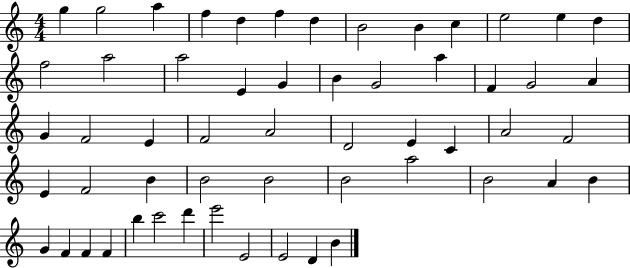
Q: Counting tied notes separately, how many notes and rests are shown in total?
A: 56